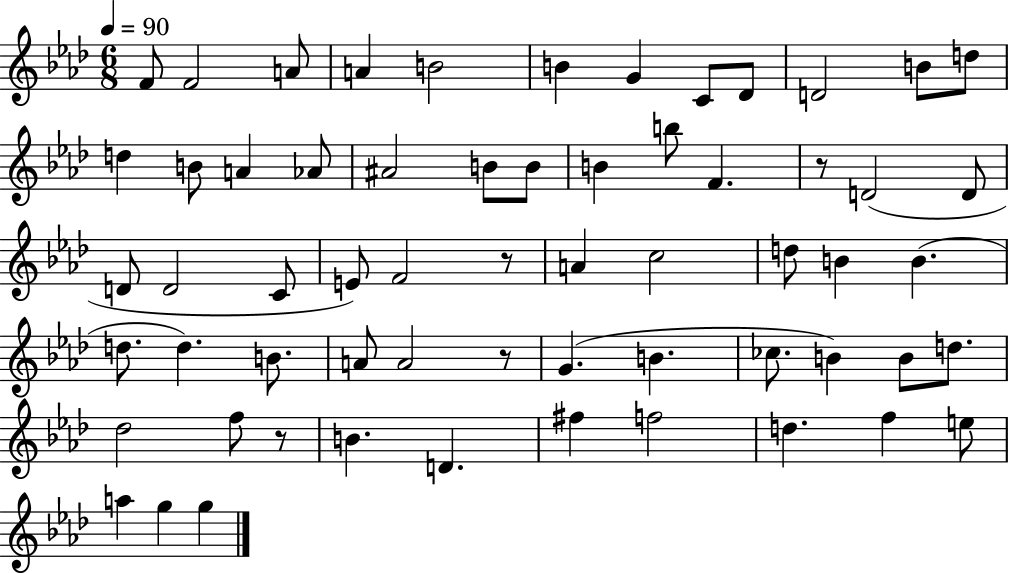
F4/e F4/h A4/e A4/q B4/h B4/q G4/q C4/e Db4/e D4/h B4/e D5/e D5/q B4/e A4/q Ab4/e A#4/h B4/e B4/e B4/q B5/e F4/q. R/e D4/h D4/e D4/e D4/h C4/e E4/e F4/h R/e A4/q C5/h D5/e B4/q B4/q. D5/e. D5/q. B4/e. A4/e A4/h R/e G4/q. B4/q. Cb5/e. B4/q B4/e D5/e. Db5/h F5/e R/e B4/q. D4/q. F#5/q F5/h D5/q. F5/q E5/e A5/q G5/q G5/q